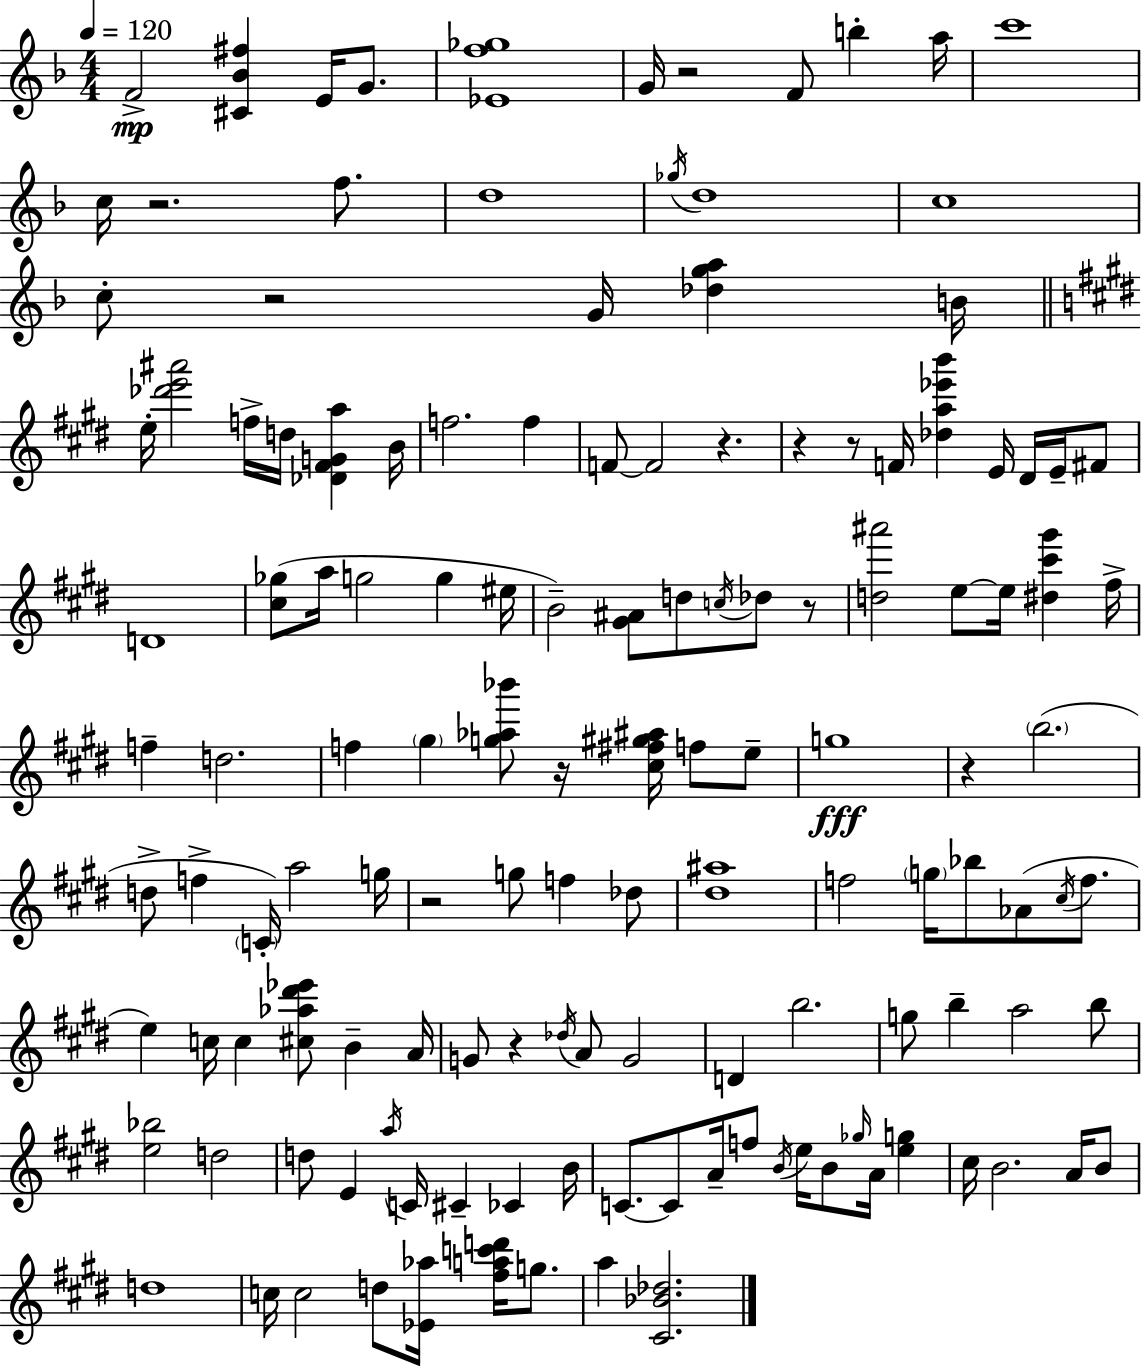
F4/h [C#4,Bb4,F#5]/q E4/s G4/e. [Eb4,F5,Gb5]/w G4/s R/h F4/e B5/q A5/s C6/w C5/s R/h. F5/e. D5/w {Gb5/s} D5/w C5/w C5/e R/h G4/s [Db5,G5,A5]/q B4/s E5/s [Db6,E6,A#6]/h F5/s D5/s [Db4,F#4,G4,A5]/q B4/s F5/h. F5/q F4/e F4/h R/q. R/q R/e F4/s [Db5,A5,Eb6,B6]/q E4/s D#4/s E4/s F#4/e D4/w [C#5,Gb5]/e A5/s G5/h G5/q E#5/s B4/h [G#4,A#4]/e D5/e {C5/s} Db5/e R/e [D5,A#6]/h E5/e E5/s [D#5,C#6,G#6]/q F#5/s F5/q D5/h. F5/q G#5/q [G5,Ab5,Bb6]/e R/s [C#5,F#5,G#5,A#5]/s F5/e E5/e G5/w R/q B5/h. D5/e F5/q C4/s A5/h G5/s R/h G5/e F5/q Db5/e [D#5,A#5]/w F5/h G5/s Bb5/e Ab4/e {C#5/s} F5/e. E5/q C5/s C5/q [C#5,Ab5,D#6,Eb6]/e B4/q A4/s G4/e R/q {Db5/s} A4/e G4/h D4/q B5/h. G5/e B5/q A5/h B5/e [E5,Bb5]/h D5/h D5/e E4/q {A5/s} C4/s C#4/q Cb4/q B4/s C4/e. C4/e A4/s F5/e {B4/s} E5/s B4/e {Gb5/s} A4/s [E5,G5]/q C#5/s B4/h. A4/s B4/e D5/w C5/s C5/h D5/e [Eb4,Ab5]/s [F#5,A5,C6,D6]/s G5/e. A5/q [C#4,Bb4,Db5]/h.